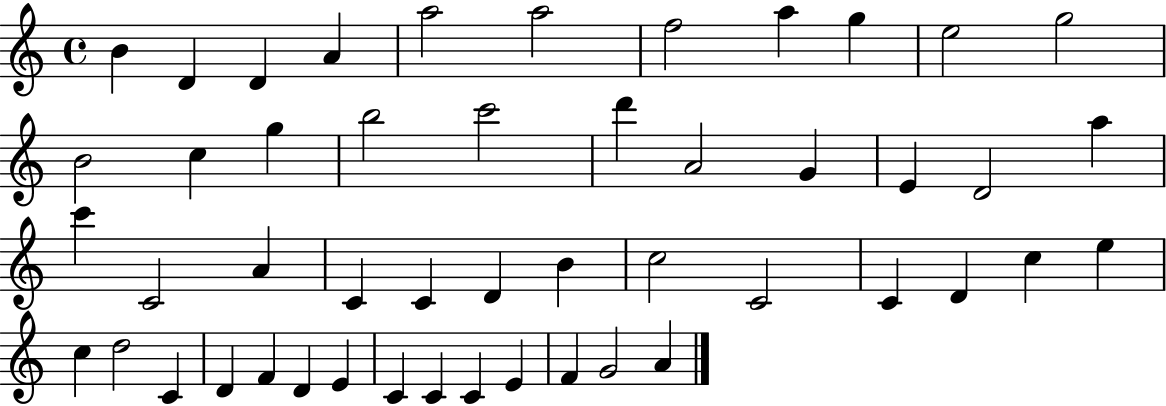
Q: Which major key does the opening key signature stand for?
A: C major